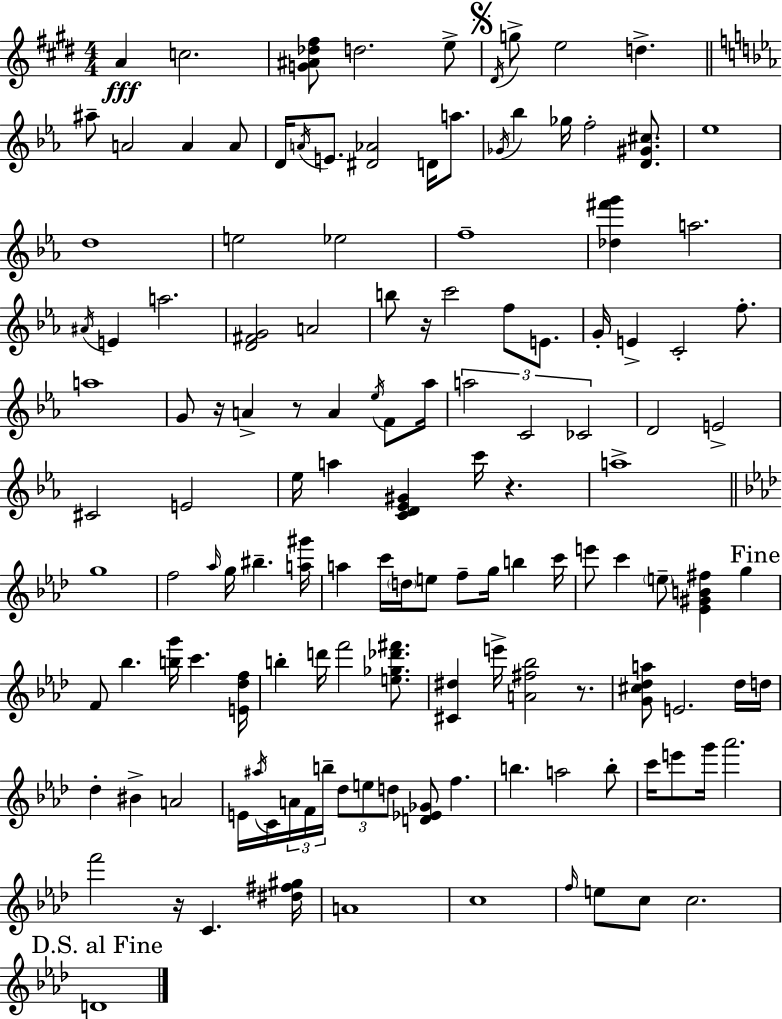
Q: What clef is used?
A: treble